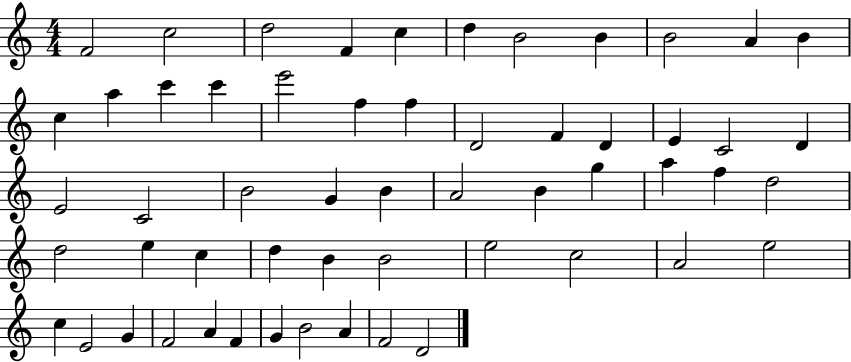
{
  \clef treble
  \numericTimeSignature
  \time 4/4
  \key c \major
  f'2 c''2 | d''2 f'4 c''4 | d''4 b'2 b'4 | b'2 a'4 b'4 | \break c''4 a''4 c'''4 c'''4 | e'''2 f''4 f''4 | d'2 f'4 d'4 | e'4 c'2 d'4 | \break e'2 c'2 | b'2 g'4 b'4 | a'2 b'4 g''4 | a''4 f''4 d''2 | \break d''2 e''4 c''4 | d''4 b'4 b'2 | e''2 c''2 | a'2 e''2 | \break c''4 e'2 g'4 | f'2 a'4 f'4 | g'4 b'2 a'4 | f'2 d'2 | \break \bar "|."
}